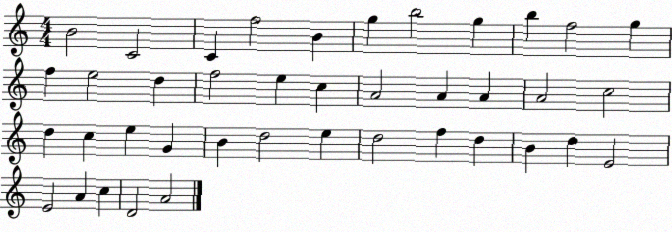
X:1
T:
M:4/4
L:1/8
K:C
B4 C4 | C2 f4 B2 | g2 b4 g2 | b2 f4 g2 |
f2 e4 d2 | f4 e2 c2 | A4 A2 A2 | A4 c4 |
d2 c2 e2 G2 | B2 d4 e2 | d4 f2 d2 | B2 d2 E4 |
E4 A2 c2 | D4 A4 |]